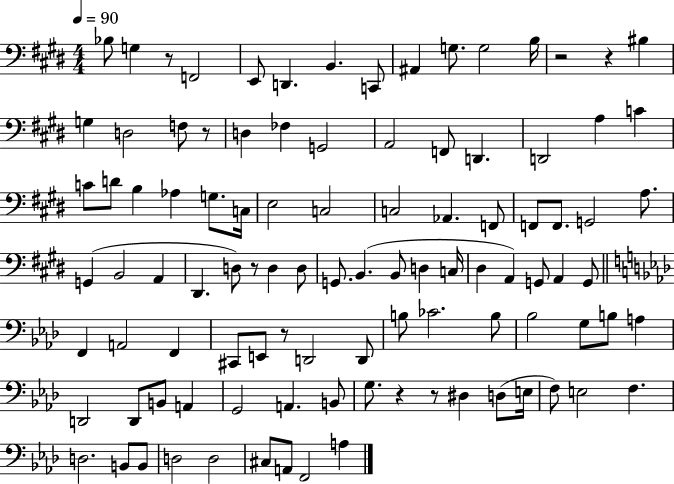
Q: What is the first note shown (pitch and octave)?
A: Bb3